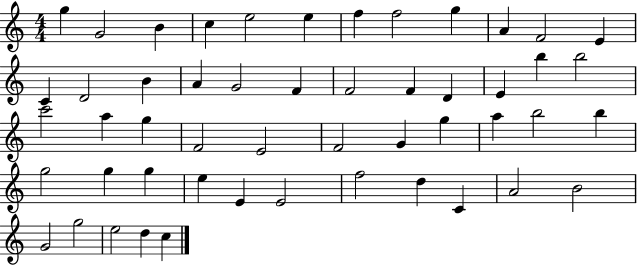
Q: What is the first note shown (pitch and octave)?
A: G5